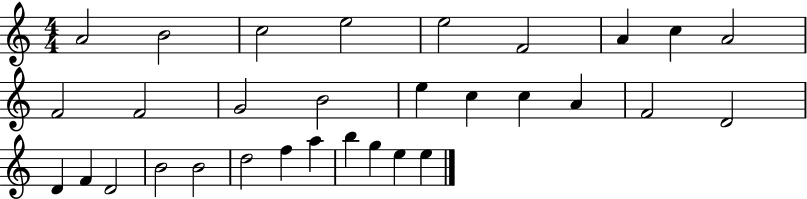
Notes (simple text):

A4/h B4/h C5/h E5/h E5/h F4/h A4/q C5/q A4/h F4/h F4/h G4/h B4/h E5/q C5/q C5/q A4/q F4/h D4/h D4/q F4/q D4/h B4/h B4/h D5/h F5/q A5/q B5/q G5/q E5/q E5/q